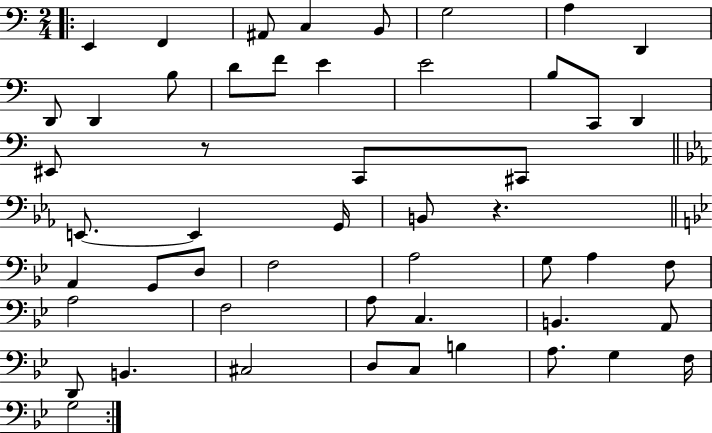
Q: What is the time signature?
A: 2/4